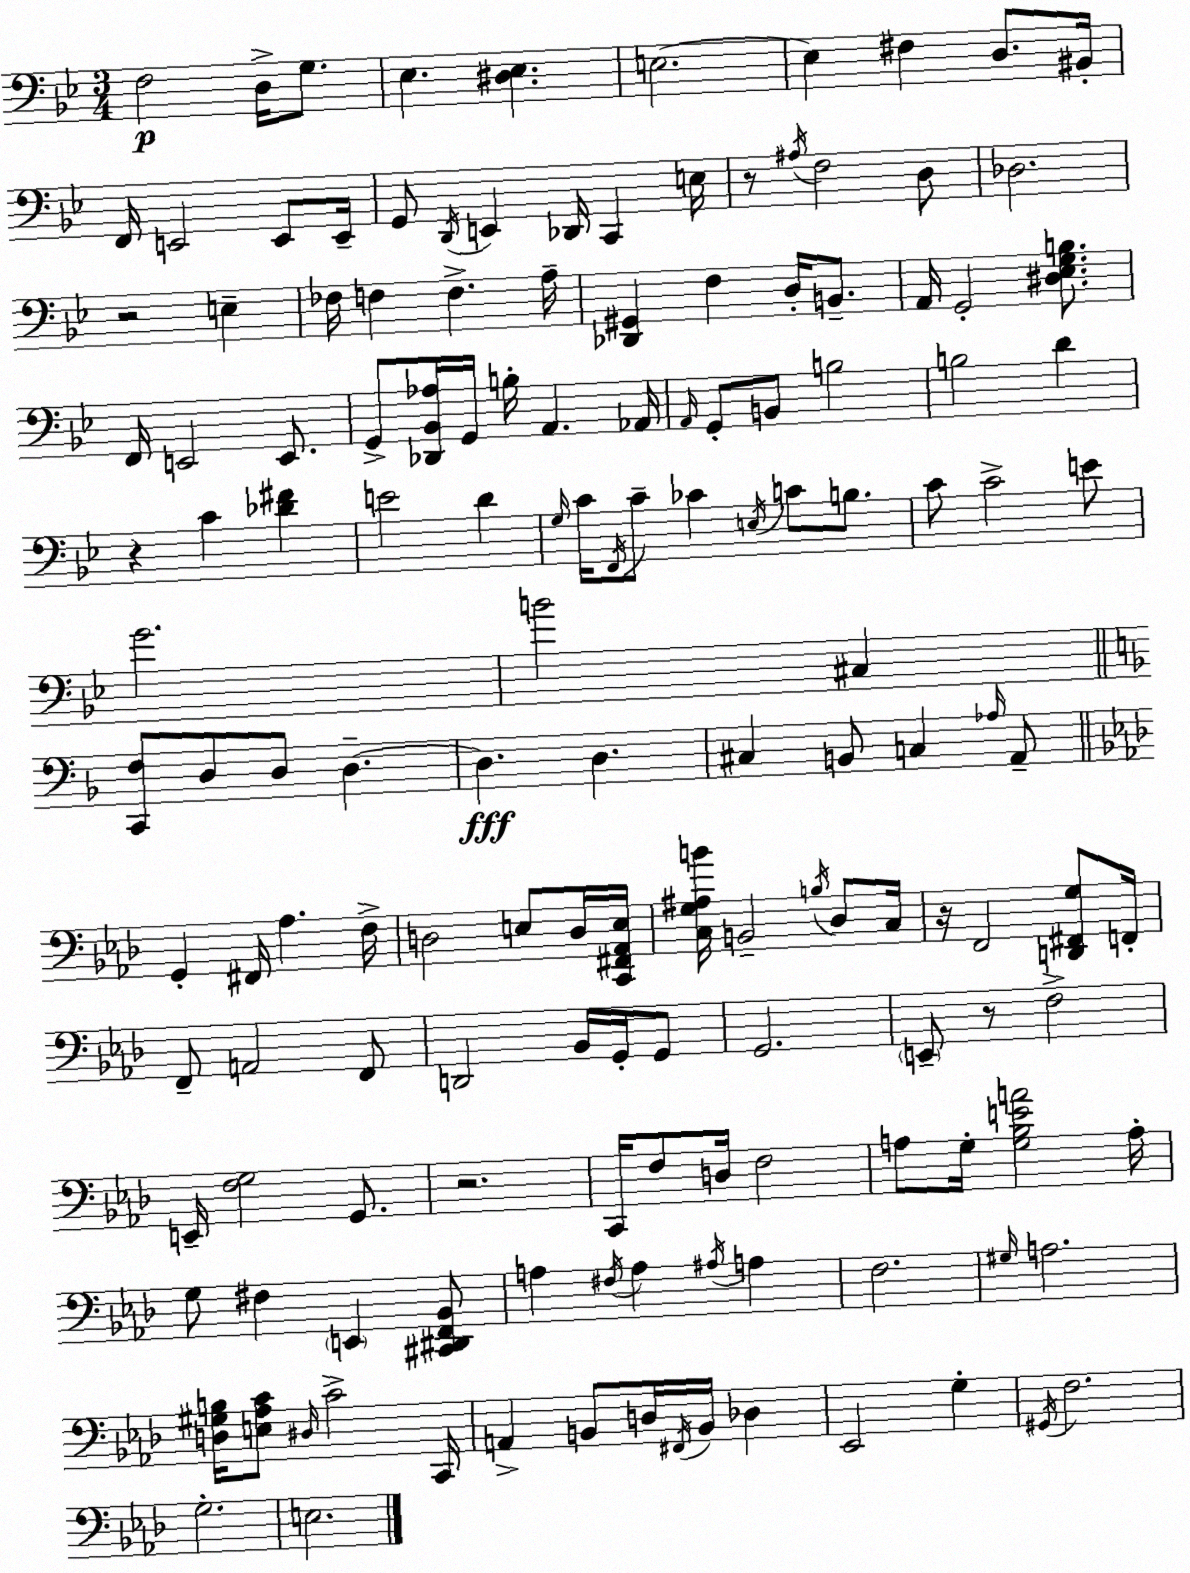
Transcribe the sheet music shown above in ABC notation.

X:1
T:
M:3/4
L:1/8
K:Gm clef=bass
!p!F,4 !accent!D,/2 G,3/2 | E,3 [^D,E,]3 | =E,6- | =E,2 ^F,2 D,3/2 .^B,,/2 |
F,,/2 =E,,4 =E,, !tenuto!=E,,/2 | G,, {/D,,/2} =E,,2 _D,,/2 C,,2 =E,/2 | z {/^A,/2} F,4 D, | _D,6 |
z4 !tenuto!=E,2 | _F,/2 =F,2 !accent!=F,3 !tenuto!A,/2 | [_D,,^G,,]2 F,2 .=D,/2 !tenuto!=B,,3/2 | A,,/2 .G,,4 [^D,E,G,=B,]3/2 |
F,,/2 =E,,4 =E,,3/2 | !accent!G,, [_D,,B,,_A,]/2 G,,/2 .=B,/2 =A,,3 _A,,/2 | {A,,/2} .G,, =B,, =B,4 | =B,4 D2 |
z2 C2 [_D^F]2 | =E4 D2 | {G,/2} C/2 {/F,,/2} !tenuto!C _C2 {/=E,/2} =C =B,3/2 | C !accent!C4 =E |
G6 | =B4 ^C,2 ||
K:F clef=bass
[C,,F,] D, D, !tenuto!D,3- | !fff!D,3 D,3 | ^C,2 =B,, =C,2 {_A,/2} !tenuto!=A,, ||
K:Ab clef=bass
.G,,2 ^F,,/2 A,3 !accent!=F,/2 | =D,4 =E, =D,/2 [C,,^F,,A,,=E,]/2 | [C,G,^A,=B]/2 !tenuto!=B,,4 {/=B,/2} D, C,/2 | z/2 F,,4 [=D,,^F,,G,] .=F,,/2 |
!tenuto!F,, =A,,4 F,, | =D,,4 B,,/2 .G,,/2 G,, | G,,6 | !tenuto!=E,, z !accent!F,4 |
!tenuto!=E,,/2 [F,G,]4 G,,3/2 | z6 | C,,/2 F, =D,/2 F,4 | =A, .G,/2 [G,B,=E=A]4 .=A,/2 |
G, ^F,2 =E,,2 [^C,,^D,,=F,,B,,] | =A,2 {/^F,/2} =A,2 {/^A,/2} =A,2 | F,6 | {^G,/2} =A,6 |
[=D,^G,=B,]/2 [=E,A,C] {^D,/2} !accent!C4 C,,/2 | !accent!=A,,2 =B,, =D,/2 {/^F,,/2} =B,,/2 _D,2 | E,,4 .G,2 | {/^G,,/2} F,6 |
.G,6 | =E,6 |]